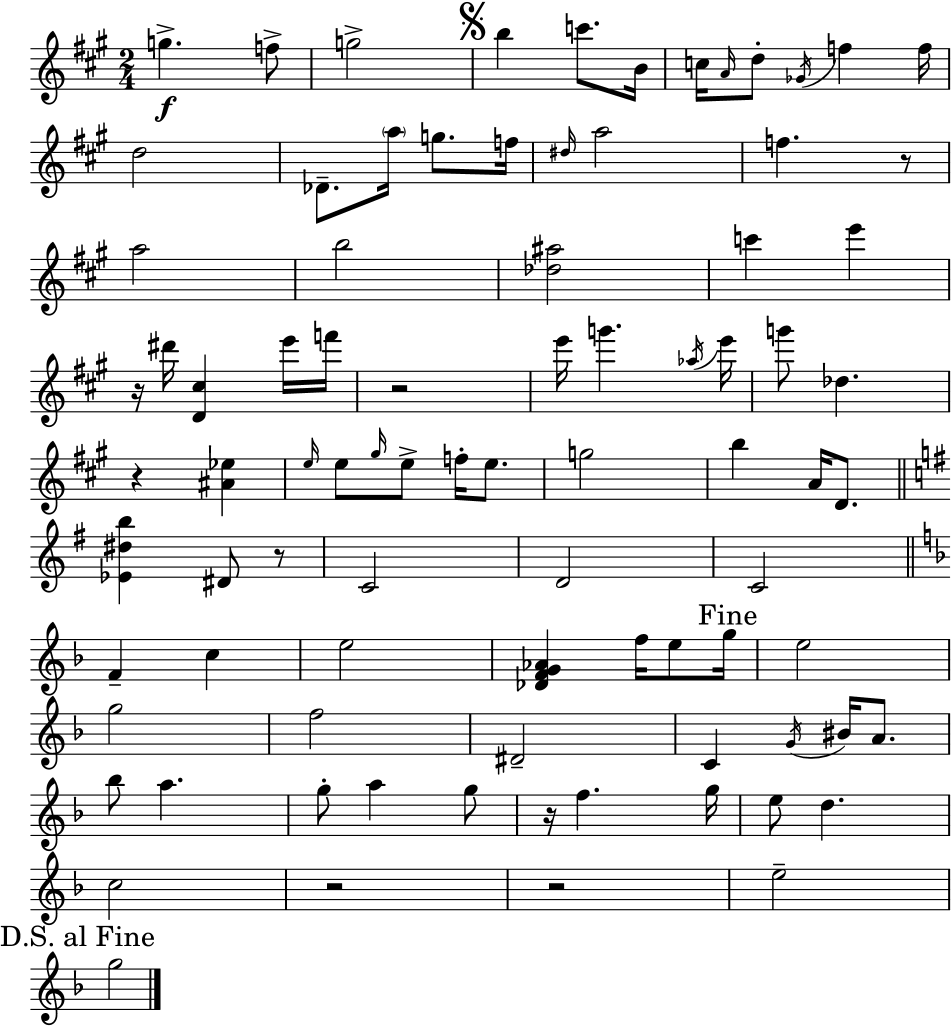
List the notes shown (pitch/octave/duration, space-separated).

G5/q. F5/e G5/h B5/q C6/e. B4/s C5/s {A4/s} D5/e {Gb4/s} F5/q F5/s D5/h Db4/e. A5/s G5/e. F5/s {D#5/s} A5/h F5/q. R/e A5/h B5/h [Db5,A#5]/h C6/q E6/q R/s D#6/s [D4,C#5]/q E6/s F6/s R/h E6/s G6/q. {Ab5/s} E6/s G6/e Db5/q. R/q [A#4,Eb5]/q {E5/s} E5/e {G#5/s} E5/e F5/s E5/e. G5/h B5/q A4/s D4/e. [Eb4,D#5,B5]/q D#4/e R/e C4/h D4/h C4/h F4/q C5/q E5/h [Db4,F4,G4,Ab4]/q F5/s E5/e G5/s E5/h G5/h F5/h D#4/h C4/q {G4/s} B#4/s A4/e. Bb5/e A5/q. G5/e A5/q G5/e R/s F5/q. G5/s E5/e D5/q. C5/h R/h R/h E5/h G5/h